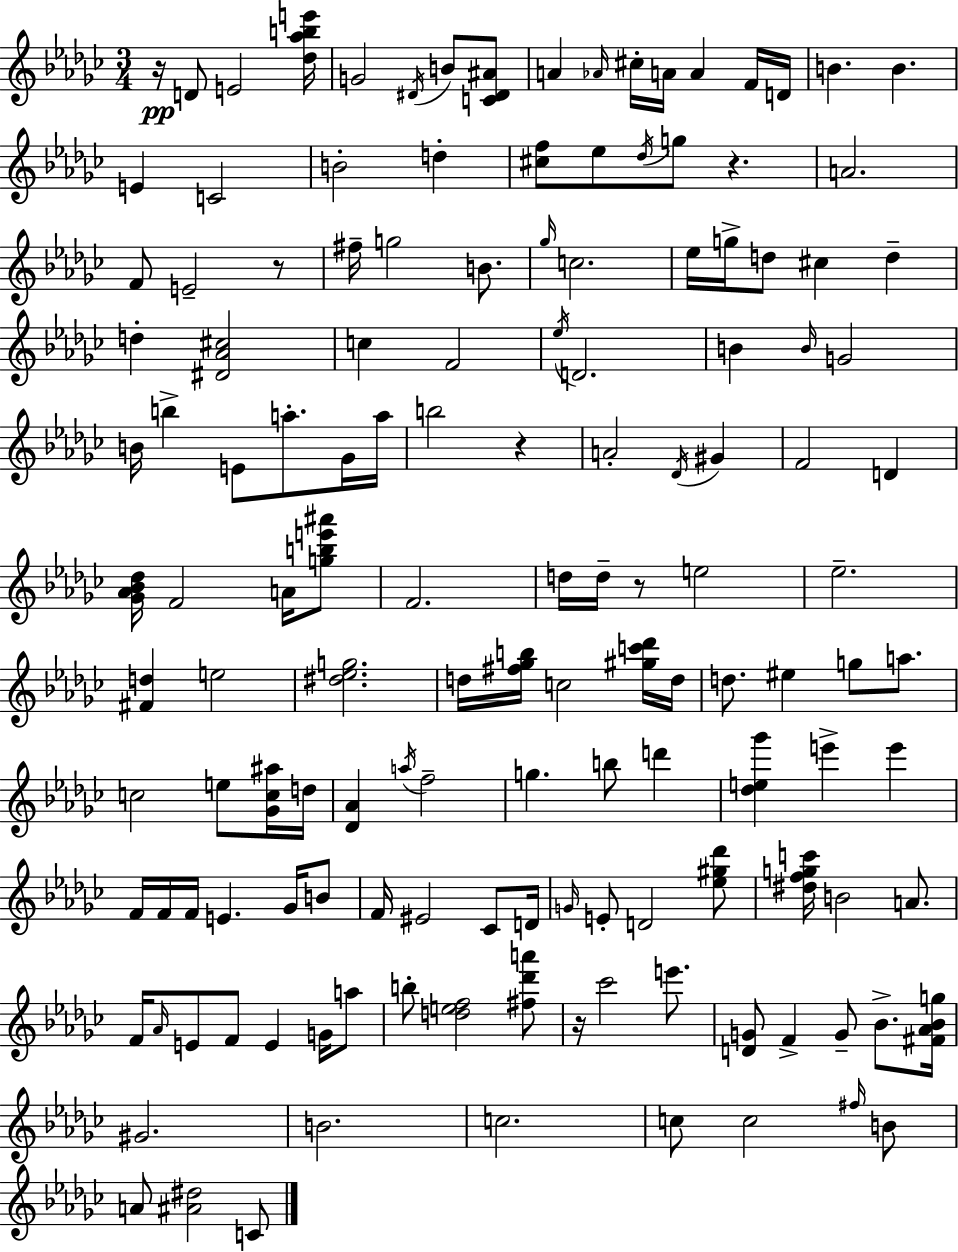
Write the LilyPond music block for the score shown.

{
  \clef treble
  \numericTimeSignature
  \time 3/4
  \key ees \minor
  r16\pp d'8 e'2 <des'' aes'' b'' e'''>16 | g'2 \acciaccatura { dis'16 } b'8 <c' dis' ais'>8 | a'4 \grace { aes'16 } cis''16-. a'16 a'4 f'16 d'16 | b'4. b'4. | \break e'4 c'2 | b'2-. d''4-. | <cis'' f''>8 ees''8 \acciaccatura { des''16 } g''8 r4. | a'2. | \break f'8 e'2-- r8 | fis''16-- g''2 b'8. | \grace { ges''16 } c''2. | ees''16 g''16-> d''8 cis''4 d''4-- | \break d''4-. <dis' aes' cis''>2 | c''4 f'2 | \acciaccatura { ees''16 } d'2. | b'4 \grace { b'16 } g'2 | \break b'16 b''4-> e'8 a''8.-. ges'16 a''16 | b''2 r4 | a'2-. \acciaccatura { des'16 } gis'4 | f'2 d'4 | \break <ges' aes' bes' des''>16 f'2 a'16 <g'' b'' e''' ais'''>8 | f'2. | d''16 d''16-- r8 e''2 | ees''2.-- | \break <fis' d''>4 e''2 | <dis'' ees'' g''>2. | d''16 <fis'' ges'' b''>16 c''2 <gis'' c''' des'''>16 d''16 | d''8. eis''4 g''8 a''8. | \break c''2 e''8 <ges' c'' ais''>16 d''16 | <des' aes'>4 \acciaccatura { a''16 } f''2-- | g''4. b''8 d'''4 | <des'' e'' ges'''>4 e'''4-> e'''4 | \break f'16 f'16 f'16 e'4. ges'16 b'8 | f'16 eis'2 ces'8 d'16 | \grace { g'16 } e'8-. d'2 <ees'' gis'' des'''>8 | <dis'' f'' g'' c'''>16 b'2 a'8. | \break f'16 \grace { aes'16 } e'8 f'8 e'4 g'16 a''8 | b''8-. <d'' e'' f''>2 <fis'' des''' a'''>8 | r16 ces'''2 e'''8. | <d' g'>8 f'4-> g'8-- bes'8.-> <fis' aes' bes' g''>16 | \break gis'2. | b'2. | c''2. | c''8 c''2 \grace { fis''16 } b'8 | \break a'8 <ais' dis''>2 c'8 | \bar "|."
}